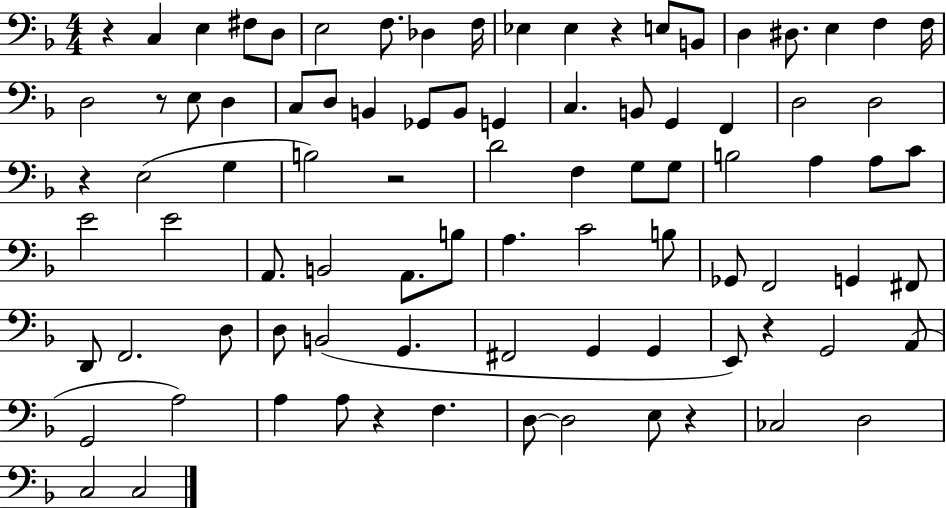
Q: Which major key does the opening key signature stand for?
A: F major